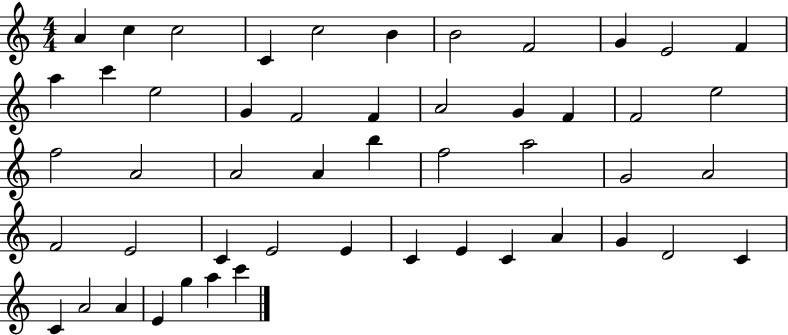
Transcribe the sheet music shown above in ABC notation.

X:1
T:
M:4/4
L:1/8
K:C
A2 c2 c4 | C2 c4 B2 | B4 F4 | G2 E4 F2 |
a2 c'2 e4 | G2 F4 F2 | A4 G2 F2 | F4 e4 |
f4 A4 | A4 A2 b2 | f4 a4 | G4 A4 |
F4 E4 | C2 E4 E2 | C2 E2 C2 A2 | G2 D4 C2 |
C2 A4 A2 | E2 g2 a2 c'2 |]